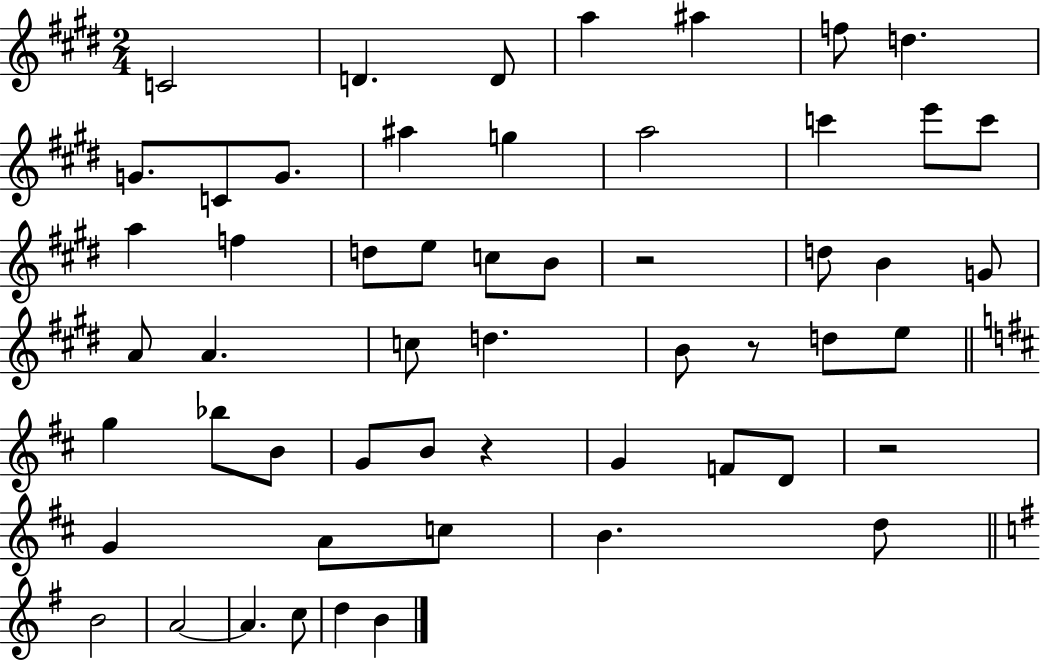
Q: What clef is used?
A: treble